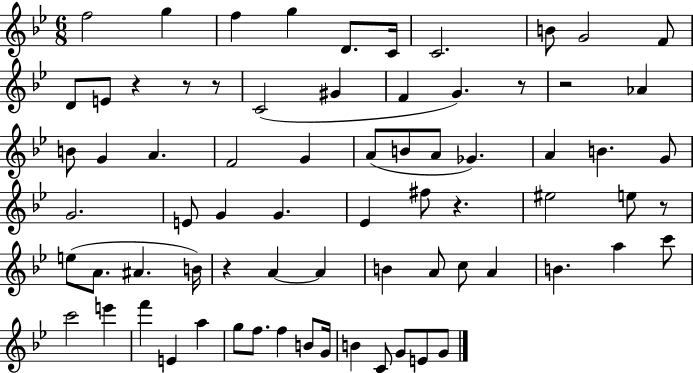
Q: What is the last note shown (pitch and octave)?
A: G4